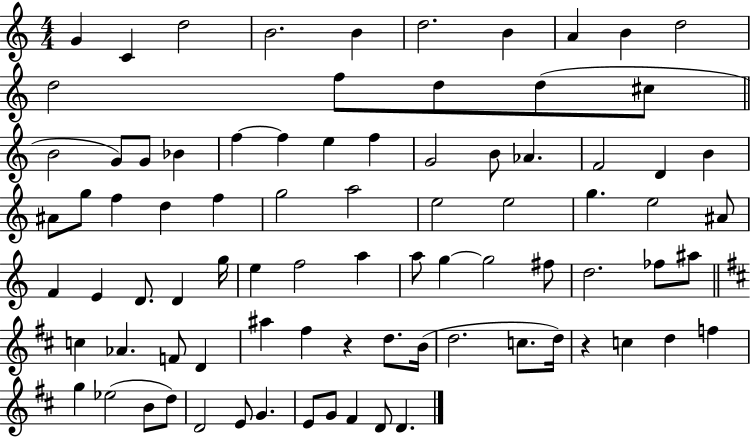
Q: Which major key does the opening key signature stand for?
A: C major